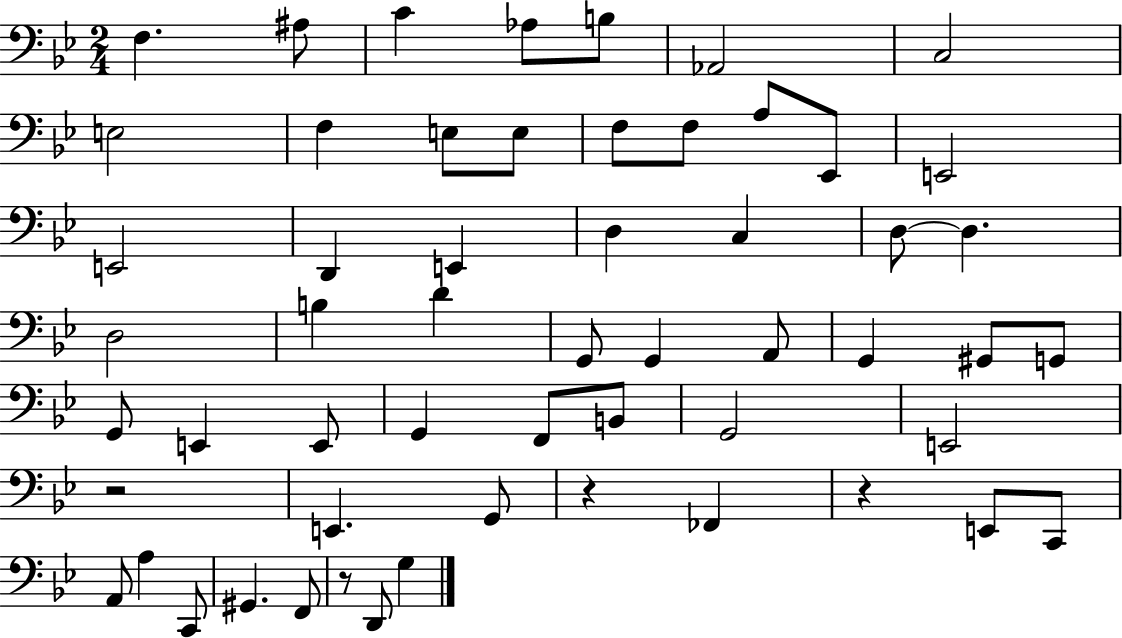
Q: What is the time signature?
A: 2/4